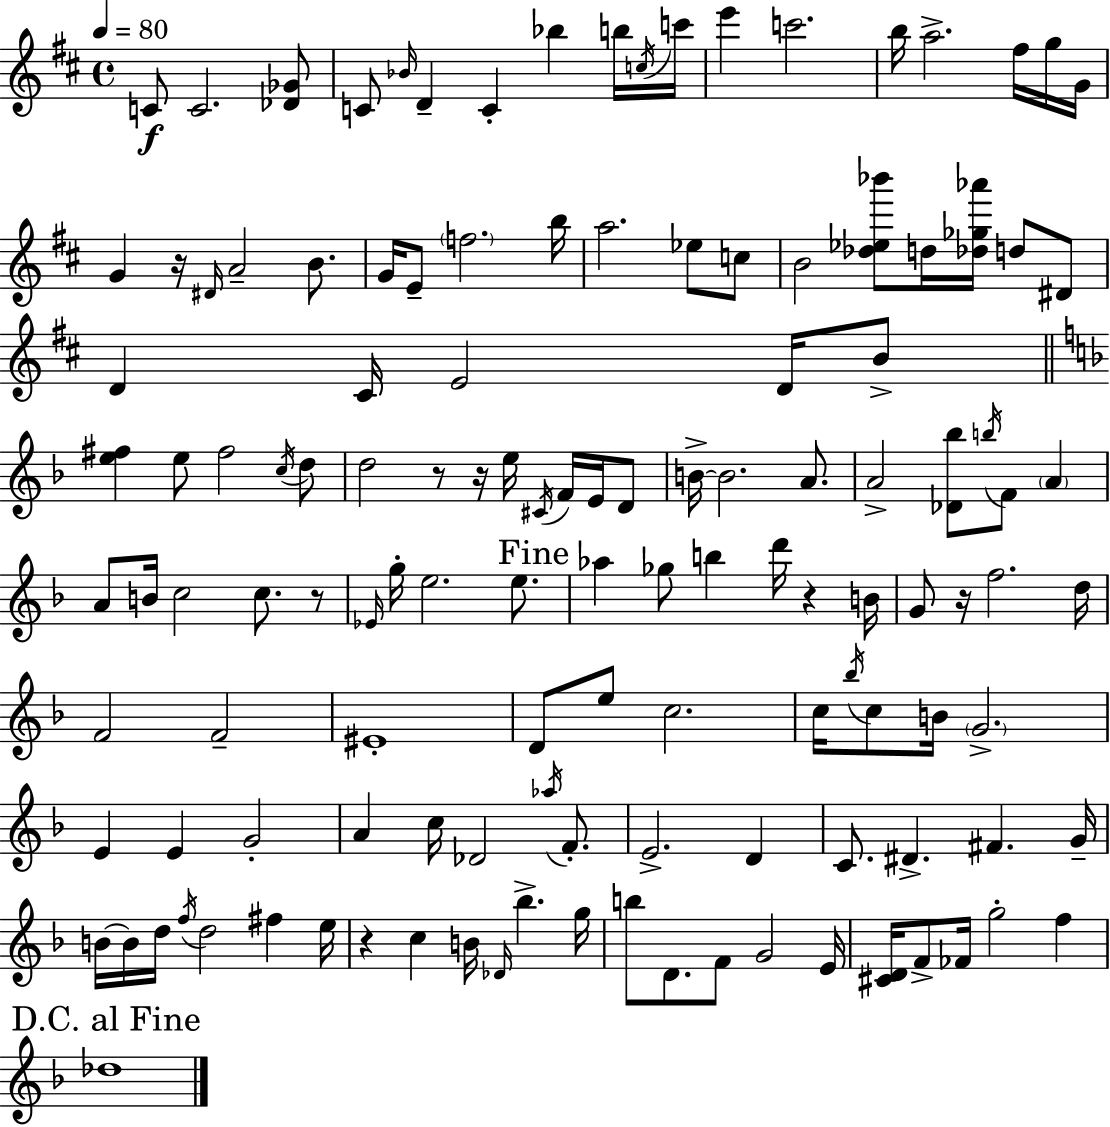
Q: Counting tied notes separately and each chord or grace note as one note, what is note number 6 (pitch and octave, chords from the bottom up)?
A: D4